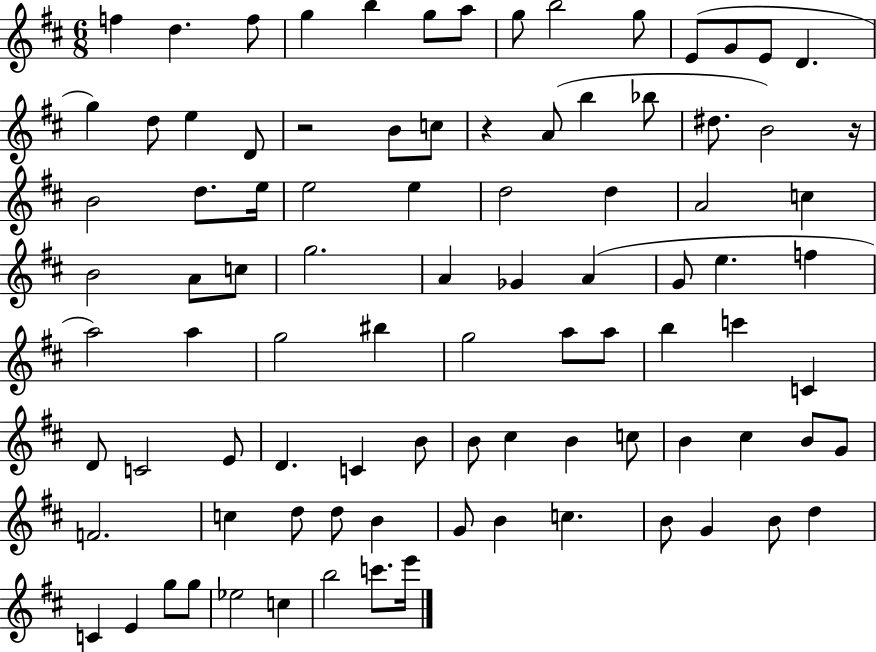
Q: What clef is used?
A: treble